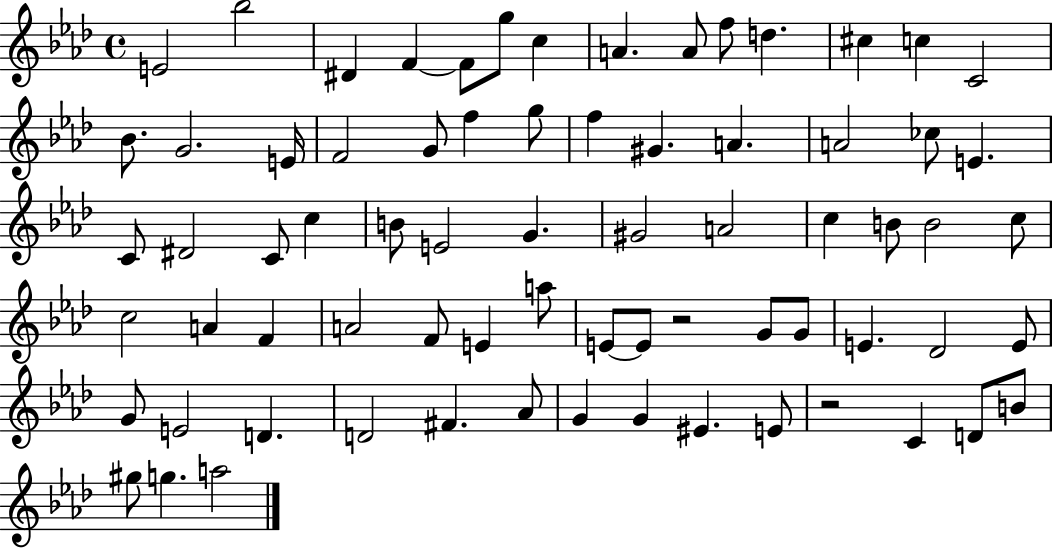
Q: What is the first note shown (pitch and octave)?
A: E4